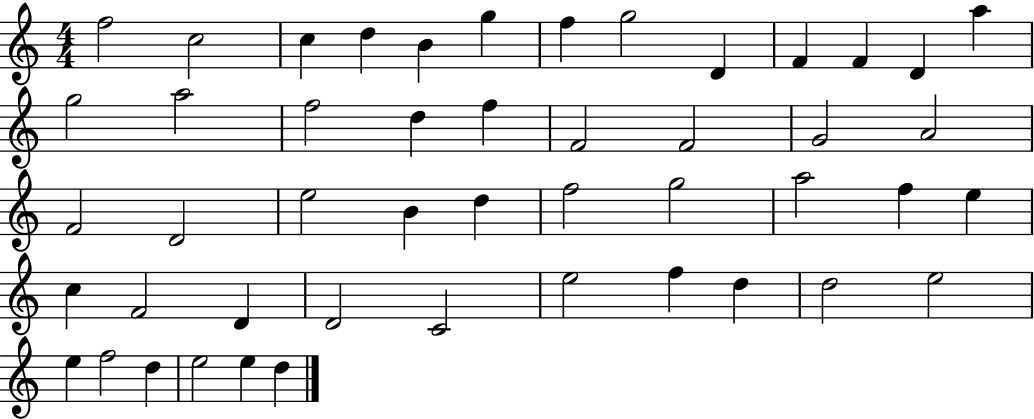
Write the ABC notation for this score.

X:1
T:
M:4/4
L:1/8
K:C
f4 c4 | c2 d2 B2 g2 | f2 g4 D2 | F2 F2 D2 a2 |
g4 a4 | f4 d2 f2 | F4 F4 | G4 A4 |
F4 D4 | e4 B2 d2 | f4 g4 | a4 f2 e2 |
c2 F4 D2 | D4 C4 | e4 f2 d2 | d4 e4 |
e2 f4 d2 | e4 e2 d2 |]